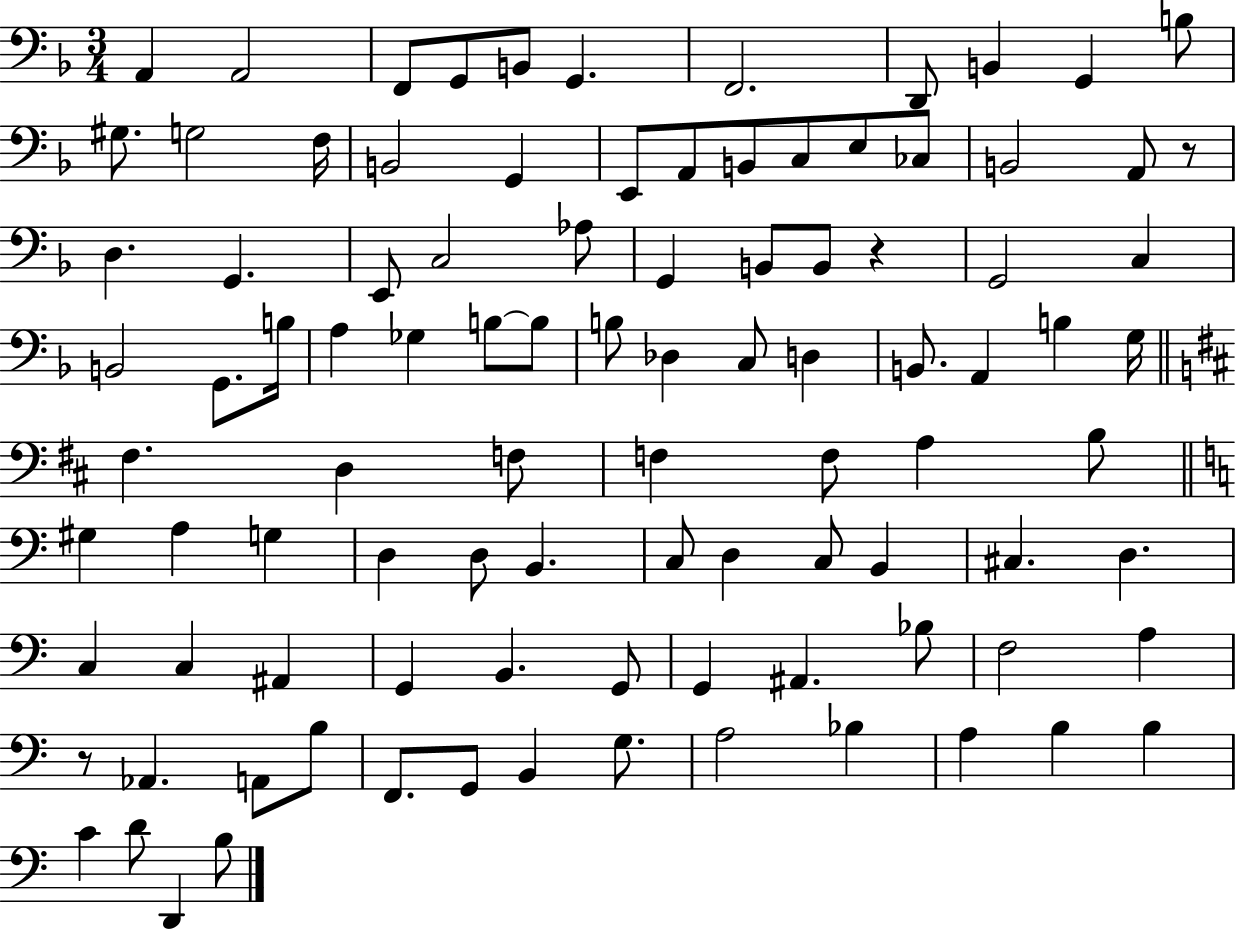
A2/q A2/h F2/e G2/e B2/e G2/q. F2/h. D2/e B2/q G2/q B3/e G#3/e. G3/h F3/s B2/h G2/q E2/e A2/e B2/e C3/e E3/e Cb3/e B2/h A2/e R/e D3/q. G2/q. E2/e C3/h Ab3/e G2/q B2/e B2/e R/q G2/h C3/q B2/h G2/e. B3/s A3/q Gb3/q B3/e B3/e B3/e Db3/q C3/e D3/q B2/e. A2/q B3/q G3/s F#3/q. D3/q F3/e F3/q F3/e A3/q B3/e G#3/q A3/q G3/q D3/q D3/e B2/q. C3/e D3/q C3/e B2/q C#3/q. D3/q. C3/q C3/q A#2/q G2/q B2/q. G2/e G2/q A#2/q. Bb3/e F3/h A3/q R/e Ab2/q. A2/e B3/e F2/e. G2/e B2/q G3/e. A3/h Bb3/q A3/q B3/q B3/q C4/q D4/e D2/q B3/e